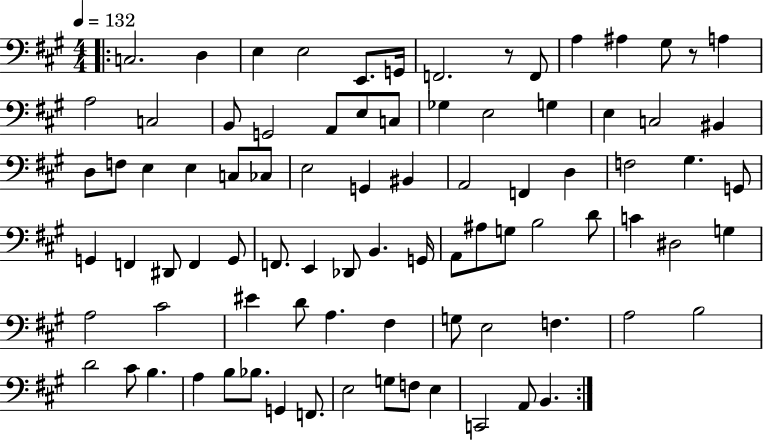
C3/h. D3/q E3/q E3/h E2/e. G2/s F2/h. R/e F2/e A3/q A#3/q G#3/e R/e A3/q A3/h C3/h B2/e G2/h A2/e E3/e C3/e Gb3/q E3/h G3/q E3/q C3/h B#2/q D3/e F3/e E3/q E3/q C3/e Cb3/e E3/h G2/q B#2/q A2/h F2/q D3/q F3/h G#3/q. G2/e G2/q F2/q D#2/e F2/q G2/e F2/e. E2/q Db2/e B2/q. G2/s A2/e A#3/e G3/e B3/h D4/e C4/q D#3/h G3/q A3/h C#4/h E#4/q D4/e A3/q. F#3/q G3/e E3/h F3/q. A3/h B3/h D4/h C#4/e B3/q. A3/q B3/e Bb3/e. G2/q F2/e. E3/h G3/e F3/e E3/q C2/h A2/e B2/q.